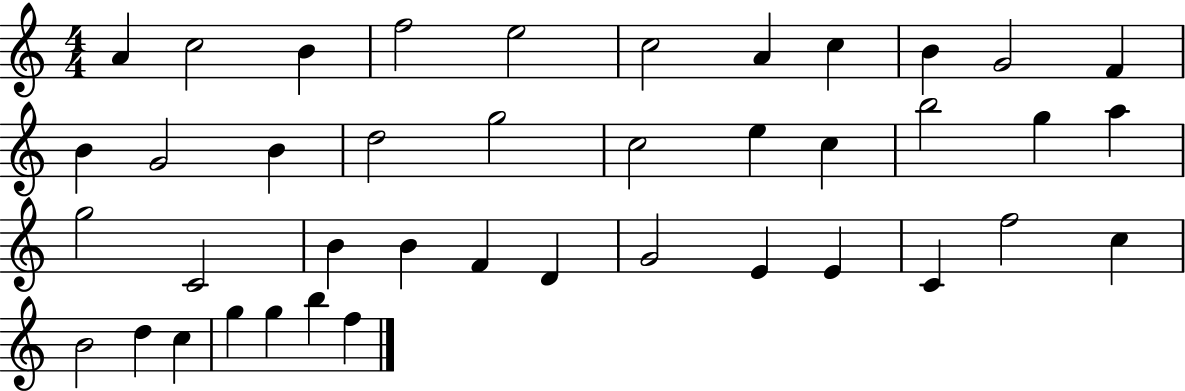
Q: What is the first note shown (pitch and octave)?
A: A4